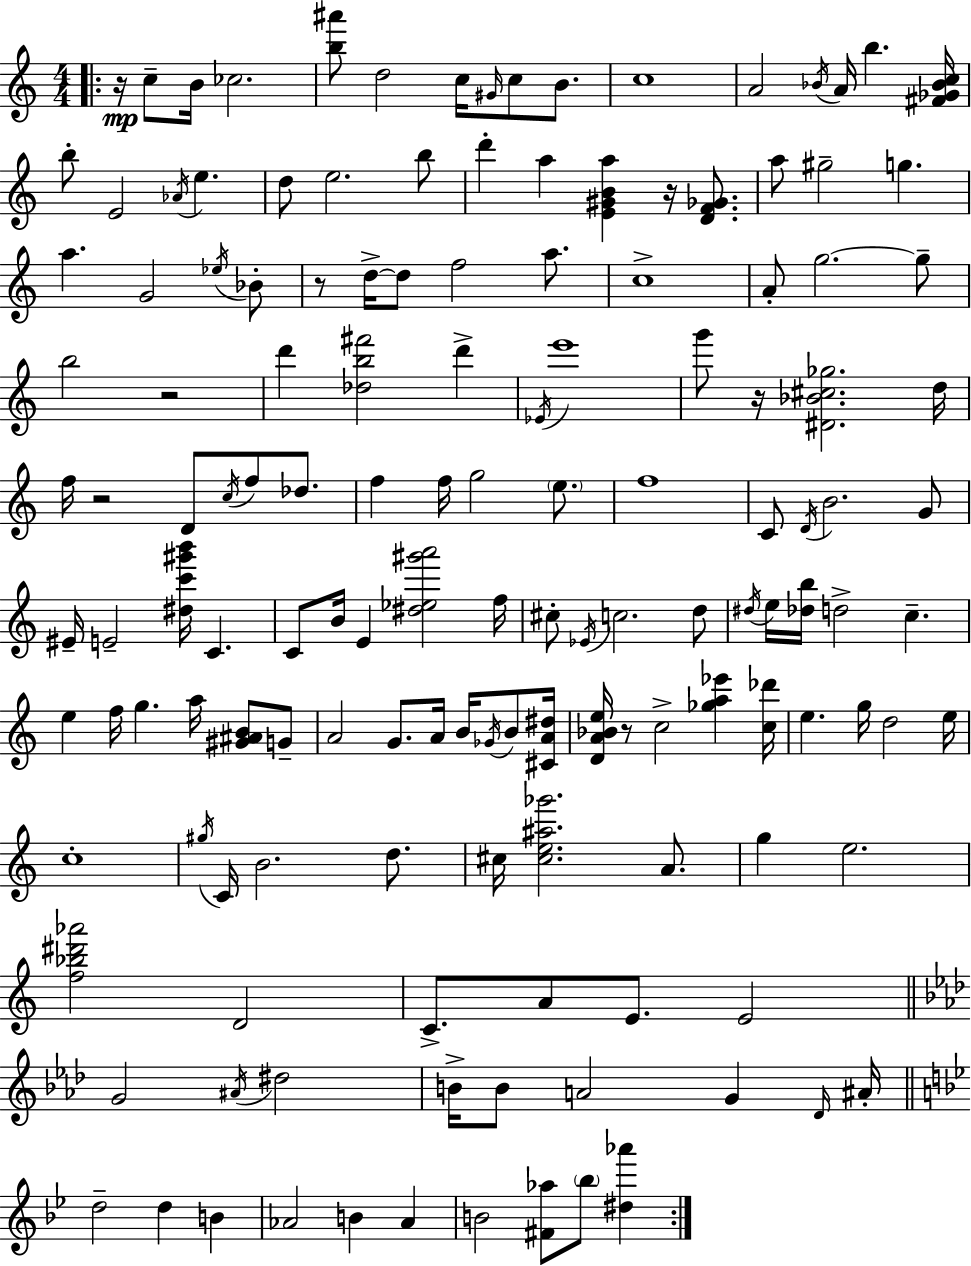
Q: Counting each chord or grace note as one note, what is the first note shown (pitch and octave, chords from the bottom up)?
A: C5